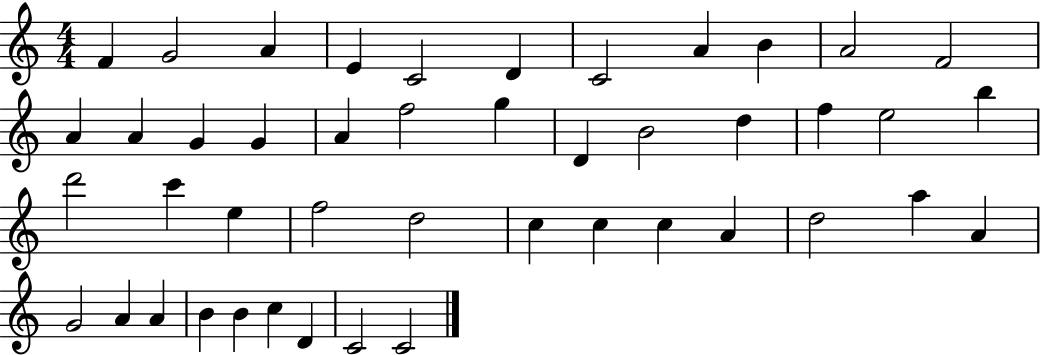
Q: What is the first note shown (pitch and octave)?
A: F4